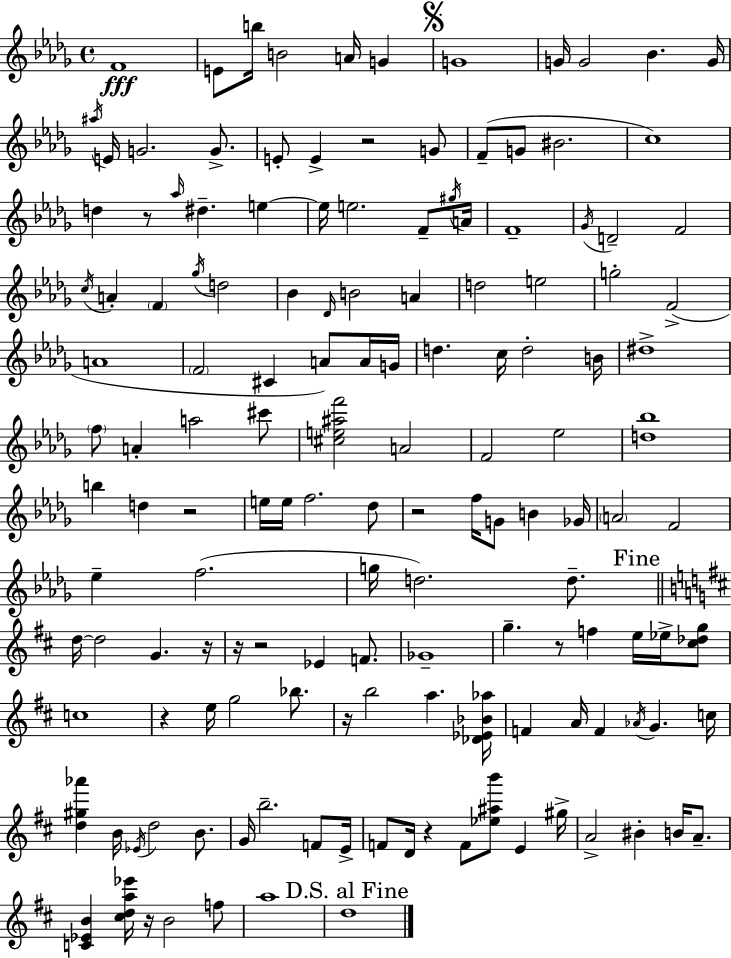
{
  \clef treble
  \time 4/4
  \defaultTimeSignature
  \key bes \minor
  f'1\fff | e'8 b''16 b'2 a'16 g'4 | \mark \markup { \musicglyph "scripts.segno" } g'1 | g'16 g'2 bes'4. g'16 | \break \acciaccatura { ais''16 } e'16 g'2. g'8.-> | e'8-. e'4-> r2 g'8 | f'8--( g'8 bis'2. | c''1) | \break d''4 r8 \grace { aes''16 } dis''4.-- e''4~ | e''16 e''2. f'8-- \acciaccatura { gis''16 } a'16 | f'1-- | \acciaccatura { ges'16 } d'2-- f'2 | \break \acciaccatura { c''16 } a'4-. \parenthesize f'4 \acciaccatura { ges''16 } d''2 | bes'4 \grace { des'16 } b'2 a'4 | d''2 e''2 | g''2-. f'2->( | \break a'1 | \parenthesize f'2 cis'4 a'8) a'16 g'16 | d''4. c''16 d''2-. b'16 | dis''1-> | \break \parenthesize f''8 a'4-. a''2 cis'''8 | <cis'' e'' ais'' f'''>2 a'2 | f'2 ees''2 | <d'' bes''>1 | \break b''4 d''4 r2 | e''16 e''16 f''2. des''8 | r2 f''16 g'8 b'4 ges'16 | \parenthesize a'2 f'2 | \break ees''4-- f''2.( | g''16 d''2.) d''8.-- | \once \override Score.RehearsalMark.break-visibility = #begin-of-line-invisible \once \override Score.RehearsalMark.self-alignment-X = #RIGHT \mark "Fine" \bar "||" \break \key b \minor d''16~ d''2 g'4. r16 | r16 r2 ees'4 f'8. | ges'1-- | g''4.-- r8 f''4 e''16 ees''16-> <cis'' des'' g''>8 | \break c''1 | r4 e''16 g''2 bes''8. | r16 b''2 a''4. <des' ees' bes' aes''>16 | f'4 a'16 f'4 \acciaccatura { aes'16 } g'4. c''16 | \break <d'' gis'' aes'''>4 b'16 \acciaccatura { ees'16 } d''2 b'8. | g'16 b''2.-- f'8 e'16-> | f'8 d'16 r4 f'8 <ees'' ais'' b'''>8 e'4 gis''16-> | a'2-> bis'4-. b'16 a'8.-- | \break <c' ees' b'>4 <cis'' d'' a'' ees'''>16 r16 b'2 f''8 | a''1 | d''1 | \once \override Score.RehearsalMark.break-visibility = #begin-of-line-invisible \once \override Score.RehearsalMark.self-alignment-X = #RIGHT \mark "D.S. al Fine" \bar "|."
}